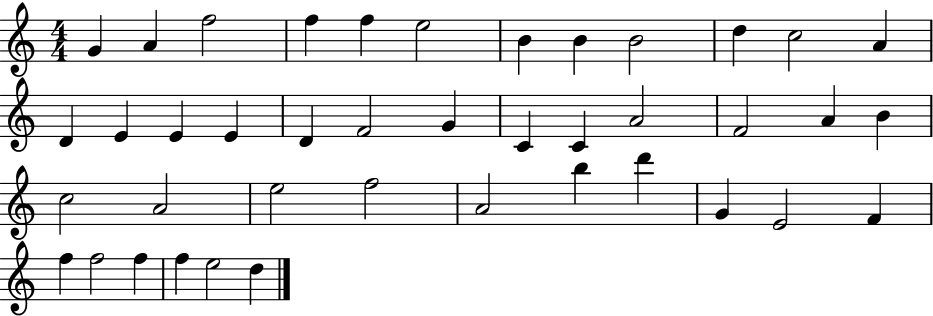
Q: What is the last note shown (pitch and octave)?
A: D5